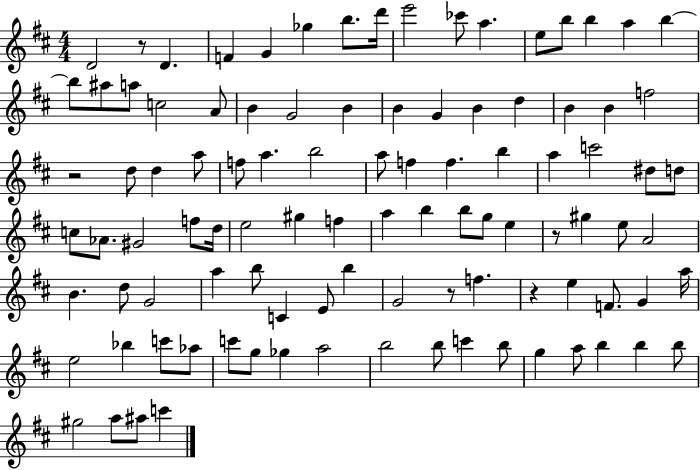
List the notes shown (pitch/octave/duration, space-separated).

D4/h R/e D4/q. F4/q G4/q Gb5/q B5/e. D6/s E6/h Cb6/e A5/q. E5/e B5/e B5/q A5/q B5/q B5/e A#5/e A5/e C5/h A4/e B4/q G4/h B4/q B4/q G4/q B4/q D5/q B4/q B4/q F5/h R/h D5/e D5/q A5/e F5/e A5/q. B5/h A5/e F5/q F5/q. B5/q A5/q C6/h D#5/e D5/e C5/e Ab4/e. G#4/h F5/e D5/s E5/h G#5/q F5/q A5/q B5/q B5/e G5/e E5/q R/e G#5/q E5/e A4/h B4/q. D5/e G4/h A5/q B5/e C4/q E4/e B5/q G4/h R/e F5/q. R/q E5/q F4/e. G4/q A5/s E5/h Bb5/q C6/e Ab5/e C6/e G5/e Gb5/q A5/h B5/h B5/e C6/q B5/e G5/q A5/e B5/q B5/q B5/e G#5/h A5/e A#5/e C6/q